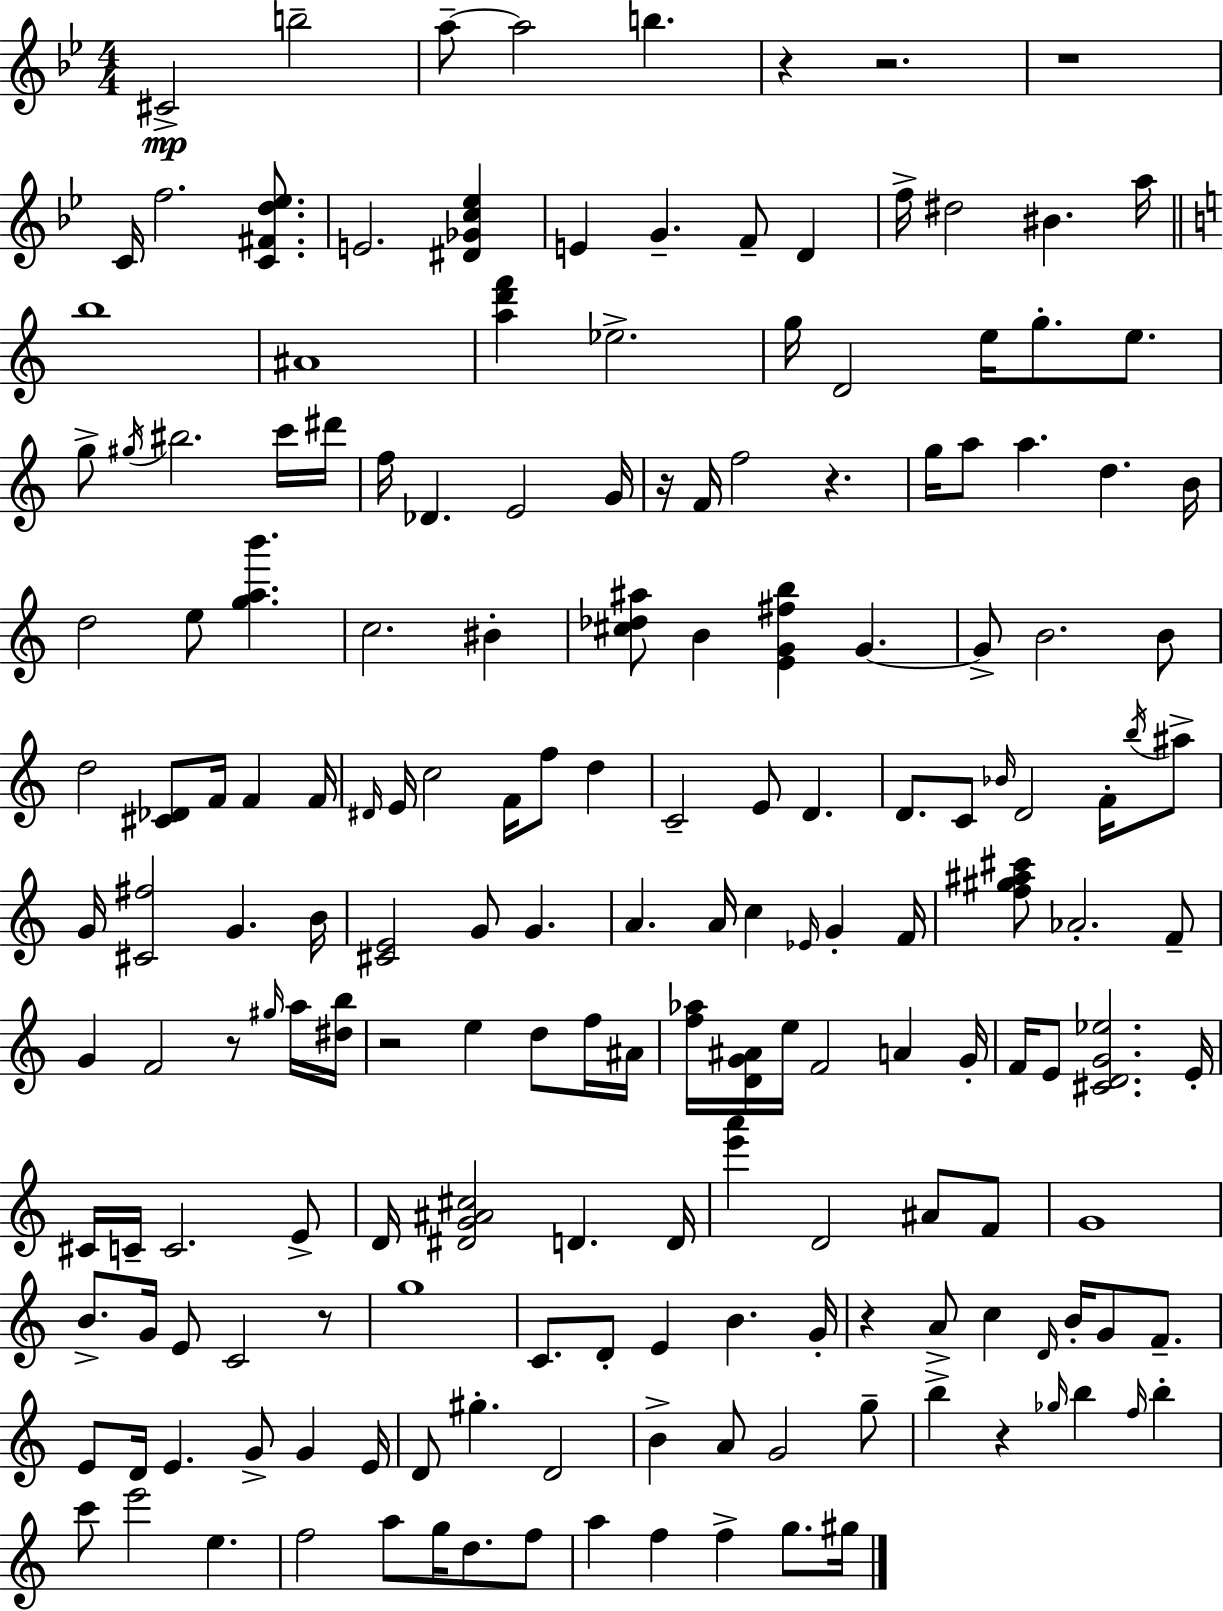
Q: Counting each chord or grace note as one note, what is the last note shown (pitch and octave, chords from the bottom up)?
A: G#5